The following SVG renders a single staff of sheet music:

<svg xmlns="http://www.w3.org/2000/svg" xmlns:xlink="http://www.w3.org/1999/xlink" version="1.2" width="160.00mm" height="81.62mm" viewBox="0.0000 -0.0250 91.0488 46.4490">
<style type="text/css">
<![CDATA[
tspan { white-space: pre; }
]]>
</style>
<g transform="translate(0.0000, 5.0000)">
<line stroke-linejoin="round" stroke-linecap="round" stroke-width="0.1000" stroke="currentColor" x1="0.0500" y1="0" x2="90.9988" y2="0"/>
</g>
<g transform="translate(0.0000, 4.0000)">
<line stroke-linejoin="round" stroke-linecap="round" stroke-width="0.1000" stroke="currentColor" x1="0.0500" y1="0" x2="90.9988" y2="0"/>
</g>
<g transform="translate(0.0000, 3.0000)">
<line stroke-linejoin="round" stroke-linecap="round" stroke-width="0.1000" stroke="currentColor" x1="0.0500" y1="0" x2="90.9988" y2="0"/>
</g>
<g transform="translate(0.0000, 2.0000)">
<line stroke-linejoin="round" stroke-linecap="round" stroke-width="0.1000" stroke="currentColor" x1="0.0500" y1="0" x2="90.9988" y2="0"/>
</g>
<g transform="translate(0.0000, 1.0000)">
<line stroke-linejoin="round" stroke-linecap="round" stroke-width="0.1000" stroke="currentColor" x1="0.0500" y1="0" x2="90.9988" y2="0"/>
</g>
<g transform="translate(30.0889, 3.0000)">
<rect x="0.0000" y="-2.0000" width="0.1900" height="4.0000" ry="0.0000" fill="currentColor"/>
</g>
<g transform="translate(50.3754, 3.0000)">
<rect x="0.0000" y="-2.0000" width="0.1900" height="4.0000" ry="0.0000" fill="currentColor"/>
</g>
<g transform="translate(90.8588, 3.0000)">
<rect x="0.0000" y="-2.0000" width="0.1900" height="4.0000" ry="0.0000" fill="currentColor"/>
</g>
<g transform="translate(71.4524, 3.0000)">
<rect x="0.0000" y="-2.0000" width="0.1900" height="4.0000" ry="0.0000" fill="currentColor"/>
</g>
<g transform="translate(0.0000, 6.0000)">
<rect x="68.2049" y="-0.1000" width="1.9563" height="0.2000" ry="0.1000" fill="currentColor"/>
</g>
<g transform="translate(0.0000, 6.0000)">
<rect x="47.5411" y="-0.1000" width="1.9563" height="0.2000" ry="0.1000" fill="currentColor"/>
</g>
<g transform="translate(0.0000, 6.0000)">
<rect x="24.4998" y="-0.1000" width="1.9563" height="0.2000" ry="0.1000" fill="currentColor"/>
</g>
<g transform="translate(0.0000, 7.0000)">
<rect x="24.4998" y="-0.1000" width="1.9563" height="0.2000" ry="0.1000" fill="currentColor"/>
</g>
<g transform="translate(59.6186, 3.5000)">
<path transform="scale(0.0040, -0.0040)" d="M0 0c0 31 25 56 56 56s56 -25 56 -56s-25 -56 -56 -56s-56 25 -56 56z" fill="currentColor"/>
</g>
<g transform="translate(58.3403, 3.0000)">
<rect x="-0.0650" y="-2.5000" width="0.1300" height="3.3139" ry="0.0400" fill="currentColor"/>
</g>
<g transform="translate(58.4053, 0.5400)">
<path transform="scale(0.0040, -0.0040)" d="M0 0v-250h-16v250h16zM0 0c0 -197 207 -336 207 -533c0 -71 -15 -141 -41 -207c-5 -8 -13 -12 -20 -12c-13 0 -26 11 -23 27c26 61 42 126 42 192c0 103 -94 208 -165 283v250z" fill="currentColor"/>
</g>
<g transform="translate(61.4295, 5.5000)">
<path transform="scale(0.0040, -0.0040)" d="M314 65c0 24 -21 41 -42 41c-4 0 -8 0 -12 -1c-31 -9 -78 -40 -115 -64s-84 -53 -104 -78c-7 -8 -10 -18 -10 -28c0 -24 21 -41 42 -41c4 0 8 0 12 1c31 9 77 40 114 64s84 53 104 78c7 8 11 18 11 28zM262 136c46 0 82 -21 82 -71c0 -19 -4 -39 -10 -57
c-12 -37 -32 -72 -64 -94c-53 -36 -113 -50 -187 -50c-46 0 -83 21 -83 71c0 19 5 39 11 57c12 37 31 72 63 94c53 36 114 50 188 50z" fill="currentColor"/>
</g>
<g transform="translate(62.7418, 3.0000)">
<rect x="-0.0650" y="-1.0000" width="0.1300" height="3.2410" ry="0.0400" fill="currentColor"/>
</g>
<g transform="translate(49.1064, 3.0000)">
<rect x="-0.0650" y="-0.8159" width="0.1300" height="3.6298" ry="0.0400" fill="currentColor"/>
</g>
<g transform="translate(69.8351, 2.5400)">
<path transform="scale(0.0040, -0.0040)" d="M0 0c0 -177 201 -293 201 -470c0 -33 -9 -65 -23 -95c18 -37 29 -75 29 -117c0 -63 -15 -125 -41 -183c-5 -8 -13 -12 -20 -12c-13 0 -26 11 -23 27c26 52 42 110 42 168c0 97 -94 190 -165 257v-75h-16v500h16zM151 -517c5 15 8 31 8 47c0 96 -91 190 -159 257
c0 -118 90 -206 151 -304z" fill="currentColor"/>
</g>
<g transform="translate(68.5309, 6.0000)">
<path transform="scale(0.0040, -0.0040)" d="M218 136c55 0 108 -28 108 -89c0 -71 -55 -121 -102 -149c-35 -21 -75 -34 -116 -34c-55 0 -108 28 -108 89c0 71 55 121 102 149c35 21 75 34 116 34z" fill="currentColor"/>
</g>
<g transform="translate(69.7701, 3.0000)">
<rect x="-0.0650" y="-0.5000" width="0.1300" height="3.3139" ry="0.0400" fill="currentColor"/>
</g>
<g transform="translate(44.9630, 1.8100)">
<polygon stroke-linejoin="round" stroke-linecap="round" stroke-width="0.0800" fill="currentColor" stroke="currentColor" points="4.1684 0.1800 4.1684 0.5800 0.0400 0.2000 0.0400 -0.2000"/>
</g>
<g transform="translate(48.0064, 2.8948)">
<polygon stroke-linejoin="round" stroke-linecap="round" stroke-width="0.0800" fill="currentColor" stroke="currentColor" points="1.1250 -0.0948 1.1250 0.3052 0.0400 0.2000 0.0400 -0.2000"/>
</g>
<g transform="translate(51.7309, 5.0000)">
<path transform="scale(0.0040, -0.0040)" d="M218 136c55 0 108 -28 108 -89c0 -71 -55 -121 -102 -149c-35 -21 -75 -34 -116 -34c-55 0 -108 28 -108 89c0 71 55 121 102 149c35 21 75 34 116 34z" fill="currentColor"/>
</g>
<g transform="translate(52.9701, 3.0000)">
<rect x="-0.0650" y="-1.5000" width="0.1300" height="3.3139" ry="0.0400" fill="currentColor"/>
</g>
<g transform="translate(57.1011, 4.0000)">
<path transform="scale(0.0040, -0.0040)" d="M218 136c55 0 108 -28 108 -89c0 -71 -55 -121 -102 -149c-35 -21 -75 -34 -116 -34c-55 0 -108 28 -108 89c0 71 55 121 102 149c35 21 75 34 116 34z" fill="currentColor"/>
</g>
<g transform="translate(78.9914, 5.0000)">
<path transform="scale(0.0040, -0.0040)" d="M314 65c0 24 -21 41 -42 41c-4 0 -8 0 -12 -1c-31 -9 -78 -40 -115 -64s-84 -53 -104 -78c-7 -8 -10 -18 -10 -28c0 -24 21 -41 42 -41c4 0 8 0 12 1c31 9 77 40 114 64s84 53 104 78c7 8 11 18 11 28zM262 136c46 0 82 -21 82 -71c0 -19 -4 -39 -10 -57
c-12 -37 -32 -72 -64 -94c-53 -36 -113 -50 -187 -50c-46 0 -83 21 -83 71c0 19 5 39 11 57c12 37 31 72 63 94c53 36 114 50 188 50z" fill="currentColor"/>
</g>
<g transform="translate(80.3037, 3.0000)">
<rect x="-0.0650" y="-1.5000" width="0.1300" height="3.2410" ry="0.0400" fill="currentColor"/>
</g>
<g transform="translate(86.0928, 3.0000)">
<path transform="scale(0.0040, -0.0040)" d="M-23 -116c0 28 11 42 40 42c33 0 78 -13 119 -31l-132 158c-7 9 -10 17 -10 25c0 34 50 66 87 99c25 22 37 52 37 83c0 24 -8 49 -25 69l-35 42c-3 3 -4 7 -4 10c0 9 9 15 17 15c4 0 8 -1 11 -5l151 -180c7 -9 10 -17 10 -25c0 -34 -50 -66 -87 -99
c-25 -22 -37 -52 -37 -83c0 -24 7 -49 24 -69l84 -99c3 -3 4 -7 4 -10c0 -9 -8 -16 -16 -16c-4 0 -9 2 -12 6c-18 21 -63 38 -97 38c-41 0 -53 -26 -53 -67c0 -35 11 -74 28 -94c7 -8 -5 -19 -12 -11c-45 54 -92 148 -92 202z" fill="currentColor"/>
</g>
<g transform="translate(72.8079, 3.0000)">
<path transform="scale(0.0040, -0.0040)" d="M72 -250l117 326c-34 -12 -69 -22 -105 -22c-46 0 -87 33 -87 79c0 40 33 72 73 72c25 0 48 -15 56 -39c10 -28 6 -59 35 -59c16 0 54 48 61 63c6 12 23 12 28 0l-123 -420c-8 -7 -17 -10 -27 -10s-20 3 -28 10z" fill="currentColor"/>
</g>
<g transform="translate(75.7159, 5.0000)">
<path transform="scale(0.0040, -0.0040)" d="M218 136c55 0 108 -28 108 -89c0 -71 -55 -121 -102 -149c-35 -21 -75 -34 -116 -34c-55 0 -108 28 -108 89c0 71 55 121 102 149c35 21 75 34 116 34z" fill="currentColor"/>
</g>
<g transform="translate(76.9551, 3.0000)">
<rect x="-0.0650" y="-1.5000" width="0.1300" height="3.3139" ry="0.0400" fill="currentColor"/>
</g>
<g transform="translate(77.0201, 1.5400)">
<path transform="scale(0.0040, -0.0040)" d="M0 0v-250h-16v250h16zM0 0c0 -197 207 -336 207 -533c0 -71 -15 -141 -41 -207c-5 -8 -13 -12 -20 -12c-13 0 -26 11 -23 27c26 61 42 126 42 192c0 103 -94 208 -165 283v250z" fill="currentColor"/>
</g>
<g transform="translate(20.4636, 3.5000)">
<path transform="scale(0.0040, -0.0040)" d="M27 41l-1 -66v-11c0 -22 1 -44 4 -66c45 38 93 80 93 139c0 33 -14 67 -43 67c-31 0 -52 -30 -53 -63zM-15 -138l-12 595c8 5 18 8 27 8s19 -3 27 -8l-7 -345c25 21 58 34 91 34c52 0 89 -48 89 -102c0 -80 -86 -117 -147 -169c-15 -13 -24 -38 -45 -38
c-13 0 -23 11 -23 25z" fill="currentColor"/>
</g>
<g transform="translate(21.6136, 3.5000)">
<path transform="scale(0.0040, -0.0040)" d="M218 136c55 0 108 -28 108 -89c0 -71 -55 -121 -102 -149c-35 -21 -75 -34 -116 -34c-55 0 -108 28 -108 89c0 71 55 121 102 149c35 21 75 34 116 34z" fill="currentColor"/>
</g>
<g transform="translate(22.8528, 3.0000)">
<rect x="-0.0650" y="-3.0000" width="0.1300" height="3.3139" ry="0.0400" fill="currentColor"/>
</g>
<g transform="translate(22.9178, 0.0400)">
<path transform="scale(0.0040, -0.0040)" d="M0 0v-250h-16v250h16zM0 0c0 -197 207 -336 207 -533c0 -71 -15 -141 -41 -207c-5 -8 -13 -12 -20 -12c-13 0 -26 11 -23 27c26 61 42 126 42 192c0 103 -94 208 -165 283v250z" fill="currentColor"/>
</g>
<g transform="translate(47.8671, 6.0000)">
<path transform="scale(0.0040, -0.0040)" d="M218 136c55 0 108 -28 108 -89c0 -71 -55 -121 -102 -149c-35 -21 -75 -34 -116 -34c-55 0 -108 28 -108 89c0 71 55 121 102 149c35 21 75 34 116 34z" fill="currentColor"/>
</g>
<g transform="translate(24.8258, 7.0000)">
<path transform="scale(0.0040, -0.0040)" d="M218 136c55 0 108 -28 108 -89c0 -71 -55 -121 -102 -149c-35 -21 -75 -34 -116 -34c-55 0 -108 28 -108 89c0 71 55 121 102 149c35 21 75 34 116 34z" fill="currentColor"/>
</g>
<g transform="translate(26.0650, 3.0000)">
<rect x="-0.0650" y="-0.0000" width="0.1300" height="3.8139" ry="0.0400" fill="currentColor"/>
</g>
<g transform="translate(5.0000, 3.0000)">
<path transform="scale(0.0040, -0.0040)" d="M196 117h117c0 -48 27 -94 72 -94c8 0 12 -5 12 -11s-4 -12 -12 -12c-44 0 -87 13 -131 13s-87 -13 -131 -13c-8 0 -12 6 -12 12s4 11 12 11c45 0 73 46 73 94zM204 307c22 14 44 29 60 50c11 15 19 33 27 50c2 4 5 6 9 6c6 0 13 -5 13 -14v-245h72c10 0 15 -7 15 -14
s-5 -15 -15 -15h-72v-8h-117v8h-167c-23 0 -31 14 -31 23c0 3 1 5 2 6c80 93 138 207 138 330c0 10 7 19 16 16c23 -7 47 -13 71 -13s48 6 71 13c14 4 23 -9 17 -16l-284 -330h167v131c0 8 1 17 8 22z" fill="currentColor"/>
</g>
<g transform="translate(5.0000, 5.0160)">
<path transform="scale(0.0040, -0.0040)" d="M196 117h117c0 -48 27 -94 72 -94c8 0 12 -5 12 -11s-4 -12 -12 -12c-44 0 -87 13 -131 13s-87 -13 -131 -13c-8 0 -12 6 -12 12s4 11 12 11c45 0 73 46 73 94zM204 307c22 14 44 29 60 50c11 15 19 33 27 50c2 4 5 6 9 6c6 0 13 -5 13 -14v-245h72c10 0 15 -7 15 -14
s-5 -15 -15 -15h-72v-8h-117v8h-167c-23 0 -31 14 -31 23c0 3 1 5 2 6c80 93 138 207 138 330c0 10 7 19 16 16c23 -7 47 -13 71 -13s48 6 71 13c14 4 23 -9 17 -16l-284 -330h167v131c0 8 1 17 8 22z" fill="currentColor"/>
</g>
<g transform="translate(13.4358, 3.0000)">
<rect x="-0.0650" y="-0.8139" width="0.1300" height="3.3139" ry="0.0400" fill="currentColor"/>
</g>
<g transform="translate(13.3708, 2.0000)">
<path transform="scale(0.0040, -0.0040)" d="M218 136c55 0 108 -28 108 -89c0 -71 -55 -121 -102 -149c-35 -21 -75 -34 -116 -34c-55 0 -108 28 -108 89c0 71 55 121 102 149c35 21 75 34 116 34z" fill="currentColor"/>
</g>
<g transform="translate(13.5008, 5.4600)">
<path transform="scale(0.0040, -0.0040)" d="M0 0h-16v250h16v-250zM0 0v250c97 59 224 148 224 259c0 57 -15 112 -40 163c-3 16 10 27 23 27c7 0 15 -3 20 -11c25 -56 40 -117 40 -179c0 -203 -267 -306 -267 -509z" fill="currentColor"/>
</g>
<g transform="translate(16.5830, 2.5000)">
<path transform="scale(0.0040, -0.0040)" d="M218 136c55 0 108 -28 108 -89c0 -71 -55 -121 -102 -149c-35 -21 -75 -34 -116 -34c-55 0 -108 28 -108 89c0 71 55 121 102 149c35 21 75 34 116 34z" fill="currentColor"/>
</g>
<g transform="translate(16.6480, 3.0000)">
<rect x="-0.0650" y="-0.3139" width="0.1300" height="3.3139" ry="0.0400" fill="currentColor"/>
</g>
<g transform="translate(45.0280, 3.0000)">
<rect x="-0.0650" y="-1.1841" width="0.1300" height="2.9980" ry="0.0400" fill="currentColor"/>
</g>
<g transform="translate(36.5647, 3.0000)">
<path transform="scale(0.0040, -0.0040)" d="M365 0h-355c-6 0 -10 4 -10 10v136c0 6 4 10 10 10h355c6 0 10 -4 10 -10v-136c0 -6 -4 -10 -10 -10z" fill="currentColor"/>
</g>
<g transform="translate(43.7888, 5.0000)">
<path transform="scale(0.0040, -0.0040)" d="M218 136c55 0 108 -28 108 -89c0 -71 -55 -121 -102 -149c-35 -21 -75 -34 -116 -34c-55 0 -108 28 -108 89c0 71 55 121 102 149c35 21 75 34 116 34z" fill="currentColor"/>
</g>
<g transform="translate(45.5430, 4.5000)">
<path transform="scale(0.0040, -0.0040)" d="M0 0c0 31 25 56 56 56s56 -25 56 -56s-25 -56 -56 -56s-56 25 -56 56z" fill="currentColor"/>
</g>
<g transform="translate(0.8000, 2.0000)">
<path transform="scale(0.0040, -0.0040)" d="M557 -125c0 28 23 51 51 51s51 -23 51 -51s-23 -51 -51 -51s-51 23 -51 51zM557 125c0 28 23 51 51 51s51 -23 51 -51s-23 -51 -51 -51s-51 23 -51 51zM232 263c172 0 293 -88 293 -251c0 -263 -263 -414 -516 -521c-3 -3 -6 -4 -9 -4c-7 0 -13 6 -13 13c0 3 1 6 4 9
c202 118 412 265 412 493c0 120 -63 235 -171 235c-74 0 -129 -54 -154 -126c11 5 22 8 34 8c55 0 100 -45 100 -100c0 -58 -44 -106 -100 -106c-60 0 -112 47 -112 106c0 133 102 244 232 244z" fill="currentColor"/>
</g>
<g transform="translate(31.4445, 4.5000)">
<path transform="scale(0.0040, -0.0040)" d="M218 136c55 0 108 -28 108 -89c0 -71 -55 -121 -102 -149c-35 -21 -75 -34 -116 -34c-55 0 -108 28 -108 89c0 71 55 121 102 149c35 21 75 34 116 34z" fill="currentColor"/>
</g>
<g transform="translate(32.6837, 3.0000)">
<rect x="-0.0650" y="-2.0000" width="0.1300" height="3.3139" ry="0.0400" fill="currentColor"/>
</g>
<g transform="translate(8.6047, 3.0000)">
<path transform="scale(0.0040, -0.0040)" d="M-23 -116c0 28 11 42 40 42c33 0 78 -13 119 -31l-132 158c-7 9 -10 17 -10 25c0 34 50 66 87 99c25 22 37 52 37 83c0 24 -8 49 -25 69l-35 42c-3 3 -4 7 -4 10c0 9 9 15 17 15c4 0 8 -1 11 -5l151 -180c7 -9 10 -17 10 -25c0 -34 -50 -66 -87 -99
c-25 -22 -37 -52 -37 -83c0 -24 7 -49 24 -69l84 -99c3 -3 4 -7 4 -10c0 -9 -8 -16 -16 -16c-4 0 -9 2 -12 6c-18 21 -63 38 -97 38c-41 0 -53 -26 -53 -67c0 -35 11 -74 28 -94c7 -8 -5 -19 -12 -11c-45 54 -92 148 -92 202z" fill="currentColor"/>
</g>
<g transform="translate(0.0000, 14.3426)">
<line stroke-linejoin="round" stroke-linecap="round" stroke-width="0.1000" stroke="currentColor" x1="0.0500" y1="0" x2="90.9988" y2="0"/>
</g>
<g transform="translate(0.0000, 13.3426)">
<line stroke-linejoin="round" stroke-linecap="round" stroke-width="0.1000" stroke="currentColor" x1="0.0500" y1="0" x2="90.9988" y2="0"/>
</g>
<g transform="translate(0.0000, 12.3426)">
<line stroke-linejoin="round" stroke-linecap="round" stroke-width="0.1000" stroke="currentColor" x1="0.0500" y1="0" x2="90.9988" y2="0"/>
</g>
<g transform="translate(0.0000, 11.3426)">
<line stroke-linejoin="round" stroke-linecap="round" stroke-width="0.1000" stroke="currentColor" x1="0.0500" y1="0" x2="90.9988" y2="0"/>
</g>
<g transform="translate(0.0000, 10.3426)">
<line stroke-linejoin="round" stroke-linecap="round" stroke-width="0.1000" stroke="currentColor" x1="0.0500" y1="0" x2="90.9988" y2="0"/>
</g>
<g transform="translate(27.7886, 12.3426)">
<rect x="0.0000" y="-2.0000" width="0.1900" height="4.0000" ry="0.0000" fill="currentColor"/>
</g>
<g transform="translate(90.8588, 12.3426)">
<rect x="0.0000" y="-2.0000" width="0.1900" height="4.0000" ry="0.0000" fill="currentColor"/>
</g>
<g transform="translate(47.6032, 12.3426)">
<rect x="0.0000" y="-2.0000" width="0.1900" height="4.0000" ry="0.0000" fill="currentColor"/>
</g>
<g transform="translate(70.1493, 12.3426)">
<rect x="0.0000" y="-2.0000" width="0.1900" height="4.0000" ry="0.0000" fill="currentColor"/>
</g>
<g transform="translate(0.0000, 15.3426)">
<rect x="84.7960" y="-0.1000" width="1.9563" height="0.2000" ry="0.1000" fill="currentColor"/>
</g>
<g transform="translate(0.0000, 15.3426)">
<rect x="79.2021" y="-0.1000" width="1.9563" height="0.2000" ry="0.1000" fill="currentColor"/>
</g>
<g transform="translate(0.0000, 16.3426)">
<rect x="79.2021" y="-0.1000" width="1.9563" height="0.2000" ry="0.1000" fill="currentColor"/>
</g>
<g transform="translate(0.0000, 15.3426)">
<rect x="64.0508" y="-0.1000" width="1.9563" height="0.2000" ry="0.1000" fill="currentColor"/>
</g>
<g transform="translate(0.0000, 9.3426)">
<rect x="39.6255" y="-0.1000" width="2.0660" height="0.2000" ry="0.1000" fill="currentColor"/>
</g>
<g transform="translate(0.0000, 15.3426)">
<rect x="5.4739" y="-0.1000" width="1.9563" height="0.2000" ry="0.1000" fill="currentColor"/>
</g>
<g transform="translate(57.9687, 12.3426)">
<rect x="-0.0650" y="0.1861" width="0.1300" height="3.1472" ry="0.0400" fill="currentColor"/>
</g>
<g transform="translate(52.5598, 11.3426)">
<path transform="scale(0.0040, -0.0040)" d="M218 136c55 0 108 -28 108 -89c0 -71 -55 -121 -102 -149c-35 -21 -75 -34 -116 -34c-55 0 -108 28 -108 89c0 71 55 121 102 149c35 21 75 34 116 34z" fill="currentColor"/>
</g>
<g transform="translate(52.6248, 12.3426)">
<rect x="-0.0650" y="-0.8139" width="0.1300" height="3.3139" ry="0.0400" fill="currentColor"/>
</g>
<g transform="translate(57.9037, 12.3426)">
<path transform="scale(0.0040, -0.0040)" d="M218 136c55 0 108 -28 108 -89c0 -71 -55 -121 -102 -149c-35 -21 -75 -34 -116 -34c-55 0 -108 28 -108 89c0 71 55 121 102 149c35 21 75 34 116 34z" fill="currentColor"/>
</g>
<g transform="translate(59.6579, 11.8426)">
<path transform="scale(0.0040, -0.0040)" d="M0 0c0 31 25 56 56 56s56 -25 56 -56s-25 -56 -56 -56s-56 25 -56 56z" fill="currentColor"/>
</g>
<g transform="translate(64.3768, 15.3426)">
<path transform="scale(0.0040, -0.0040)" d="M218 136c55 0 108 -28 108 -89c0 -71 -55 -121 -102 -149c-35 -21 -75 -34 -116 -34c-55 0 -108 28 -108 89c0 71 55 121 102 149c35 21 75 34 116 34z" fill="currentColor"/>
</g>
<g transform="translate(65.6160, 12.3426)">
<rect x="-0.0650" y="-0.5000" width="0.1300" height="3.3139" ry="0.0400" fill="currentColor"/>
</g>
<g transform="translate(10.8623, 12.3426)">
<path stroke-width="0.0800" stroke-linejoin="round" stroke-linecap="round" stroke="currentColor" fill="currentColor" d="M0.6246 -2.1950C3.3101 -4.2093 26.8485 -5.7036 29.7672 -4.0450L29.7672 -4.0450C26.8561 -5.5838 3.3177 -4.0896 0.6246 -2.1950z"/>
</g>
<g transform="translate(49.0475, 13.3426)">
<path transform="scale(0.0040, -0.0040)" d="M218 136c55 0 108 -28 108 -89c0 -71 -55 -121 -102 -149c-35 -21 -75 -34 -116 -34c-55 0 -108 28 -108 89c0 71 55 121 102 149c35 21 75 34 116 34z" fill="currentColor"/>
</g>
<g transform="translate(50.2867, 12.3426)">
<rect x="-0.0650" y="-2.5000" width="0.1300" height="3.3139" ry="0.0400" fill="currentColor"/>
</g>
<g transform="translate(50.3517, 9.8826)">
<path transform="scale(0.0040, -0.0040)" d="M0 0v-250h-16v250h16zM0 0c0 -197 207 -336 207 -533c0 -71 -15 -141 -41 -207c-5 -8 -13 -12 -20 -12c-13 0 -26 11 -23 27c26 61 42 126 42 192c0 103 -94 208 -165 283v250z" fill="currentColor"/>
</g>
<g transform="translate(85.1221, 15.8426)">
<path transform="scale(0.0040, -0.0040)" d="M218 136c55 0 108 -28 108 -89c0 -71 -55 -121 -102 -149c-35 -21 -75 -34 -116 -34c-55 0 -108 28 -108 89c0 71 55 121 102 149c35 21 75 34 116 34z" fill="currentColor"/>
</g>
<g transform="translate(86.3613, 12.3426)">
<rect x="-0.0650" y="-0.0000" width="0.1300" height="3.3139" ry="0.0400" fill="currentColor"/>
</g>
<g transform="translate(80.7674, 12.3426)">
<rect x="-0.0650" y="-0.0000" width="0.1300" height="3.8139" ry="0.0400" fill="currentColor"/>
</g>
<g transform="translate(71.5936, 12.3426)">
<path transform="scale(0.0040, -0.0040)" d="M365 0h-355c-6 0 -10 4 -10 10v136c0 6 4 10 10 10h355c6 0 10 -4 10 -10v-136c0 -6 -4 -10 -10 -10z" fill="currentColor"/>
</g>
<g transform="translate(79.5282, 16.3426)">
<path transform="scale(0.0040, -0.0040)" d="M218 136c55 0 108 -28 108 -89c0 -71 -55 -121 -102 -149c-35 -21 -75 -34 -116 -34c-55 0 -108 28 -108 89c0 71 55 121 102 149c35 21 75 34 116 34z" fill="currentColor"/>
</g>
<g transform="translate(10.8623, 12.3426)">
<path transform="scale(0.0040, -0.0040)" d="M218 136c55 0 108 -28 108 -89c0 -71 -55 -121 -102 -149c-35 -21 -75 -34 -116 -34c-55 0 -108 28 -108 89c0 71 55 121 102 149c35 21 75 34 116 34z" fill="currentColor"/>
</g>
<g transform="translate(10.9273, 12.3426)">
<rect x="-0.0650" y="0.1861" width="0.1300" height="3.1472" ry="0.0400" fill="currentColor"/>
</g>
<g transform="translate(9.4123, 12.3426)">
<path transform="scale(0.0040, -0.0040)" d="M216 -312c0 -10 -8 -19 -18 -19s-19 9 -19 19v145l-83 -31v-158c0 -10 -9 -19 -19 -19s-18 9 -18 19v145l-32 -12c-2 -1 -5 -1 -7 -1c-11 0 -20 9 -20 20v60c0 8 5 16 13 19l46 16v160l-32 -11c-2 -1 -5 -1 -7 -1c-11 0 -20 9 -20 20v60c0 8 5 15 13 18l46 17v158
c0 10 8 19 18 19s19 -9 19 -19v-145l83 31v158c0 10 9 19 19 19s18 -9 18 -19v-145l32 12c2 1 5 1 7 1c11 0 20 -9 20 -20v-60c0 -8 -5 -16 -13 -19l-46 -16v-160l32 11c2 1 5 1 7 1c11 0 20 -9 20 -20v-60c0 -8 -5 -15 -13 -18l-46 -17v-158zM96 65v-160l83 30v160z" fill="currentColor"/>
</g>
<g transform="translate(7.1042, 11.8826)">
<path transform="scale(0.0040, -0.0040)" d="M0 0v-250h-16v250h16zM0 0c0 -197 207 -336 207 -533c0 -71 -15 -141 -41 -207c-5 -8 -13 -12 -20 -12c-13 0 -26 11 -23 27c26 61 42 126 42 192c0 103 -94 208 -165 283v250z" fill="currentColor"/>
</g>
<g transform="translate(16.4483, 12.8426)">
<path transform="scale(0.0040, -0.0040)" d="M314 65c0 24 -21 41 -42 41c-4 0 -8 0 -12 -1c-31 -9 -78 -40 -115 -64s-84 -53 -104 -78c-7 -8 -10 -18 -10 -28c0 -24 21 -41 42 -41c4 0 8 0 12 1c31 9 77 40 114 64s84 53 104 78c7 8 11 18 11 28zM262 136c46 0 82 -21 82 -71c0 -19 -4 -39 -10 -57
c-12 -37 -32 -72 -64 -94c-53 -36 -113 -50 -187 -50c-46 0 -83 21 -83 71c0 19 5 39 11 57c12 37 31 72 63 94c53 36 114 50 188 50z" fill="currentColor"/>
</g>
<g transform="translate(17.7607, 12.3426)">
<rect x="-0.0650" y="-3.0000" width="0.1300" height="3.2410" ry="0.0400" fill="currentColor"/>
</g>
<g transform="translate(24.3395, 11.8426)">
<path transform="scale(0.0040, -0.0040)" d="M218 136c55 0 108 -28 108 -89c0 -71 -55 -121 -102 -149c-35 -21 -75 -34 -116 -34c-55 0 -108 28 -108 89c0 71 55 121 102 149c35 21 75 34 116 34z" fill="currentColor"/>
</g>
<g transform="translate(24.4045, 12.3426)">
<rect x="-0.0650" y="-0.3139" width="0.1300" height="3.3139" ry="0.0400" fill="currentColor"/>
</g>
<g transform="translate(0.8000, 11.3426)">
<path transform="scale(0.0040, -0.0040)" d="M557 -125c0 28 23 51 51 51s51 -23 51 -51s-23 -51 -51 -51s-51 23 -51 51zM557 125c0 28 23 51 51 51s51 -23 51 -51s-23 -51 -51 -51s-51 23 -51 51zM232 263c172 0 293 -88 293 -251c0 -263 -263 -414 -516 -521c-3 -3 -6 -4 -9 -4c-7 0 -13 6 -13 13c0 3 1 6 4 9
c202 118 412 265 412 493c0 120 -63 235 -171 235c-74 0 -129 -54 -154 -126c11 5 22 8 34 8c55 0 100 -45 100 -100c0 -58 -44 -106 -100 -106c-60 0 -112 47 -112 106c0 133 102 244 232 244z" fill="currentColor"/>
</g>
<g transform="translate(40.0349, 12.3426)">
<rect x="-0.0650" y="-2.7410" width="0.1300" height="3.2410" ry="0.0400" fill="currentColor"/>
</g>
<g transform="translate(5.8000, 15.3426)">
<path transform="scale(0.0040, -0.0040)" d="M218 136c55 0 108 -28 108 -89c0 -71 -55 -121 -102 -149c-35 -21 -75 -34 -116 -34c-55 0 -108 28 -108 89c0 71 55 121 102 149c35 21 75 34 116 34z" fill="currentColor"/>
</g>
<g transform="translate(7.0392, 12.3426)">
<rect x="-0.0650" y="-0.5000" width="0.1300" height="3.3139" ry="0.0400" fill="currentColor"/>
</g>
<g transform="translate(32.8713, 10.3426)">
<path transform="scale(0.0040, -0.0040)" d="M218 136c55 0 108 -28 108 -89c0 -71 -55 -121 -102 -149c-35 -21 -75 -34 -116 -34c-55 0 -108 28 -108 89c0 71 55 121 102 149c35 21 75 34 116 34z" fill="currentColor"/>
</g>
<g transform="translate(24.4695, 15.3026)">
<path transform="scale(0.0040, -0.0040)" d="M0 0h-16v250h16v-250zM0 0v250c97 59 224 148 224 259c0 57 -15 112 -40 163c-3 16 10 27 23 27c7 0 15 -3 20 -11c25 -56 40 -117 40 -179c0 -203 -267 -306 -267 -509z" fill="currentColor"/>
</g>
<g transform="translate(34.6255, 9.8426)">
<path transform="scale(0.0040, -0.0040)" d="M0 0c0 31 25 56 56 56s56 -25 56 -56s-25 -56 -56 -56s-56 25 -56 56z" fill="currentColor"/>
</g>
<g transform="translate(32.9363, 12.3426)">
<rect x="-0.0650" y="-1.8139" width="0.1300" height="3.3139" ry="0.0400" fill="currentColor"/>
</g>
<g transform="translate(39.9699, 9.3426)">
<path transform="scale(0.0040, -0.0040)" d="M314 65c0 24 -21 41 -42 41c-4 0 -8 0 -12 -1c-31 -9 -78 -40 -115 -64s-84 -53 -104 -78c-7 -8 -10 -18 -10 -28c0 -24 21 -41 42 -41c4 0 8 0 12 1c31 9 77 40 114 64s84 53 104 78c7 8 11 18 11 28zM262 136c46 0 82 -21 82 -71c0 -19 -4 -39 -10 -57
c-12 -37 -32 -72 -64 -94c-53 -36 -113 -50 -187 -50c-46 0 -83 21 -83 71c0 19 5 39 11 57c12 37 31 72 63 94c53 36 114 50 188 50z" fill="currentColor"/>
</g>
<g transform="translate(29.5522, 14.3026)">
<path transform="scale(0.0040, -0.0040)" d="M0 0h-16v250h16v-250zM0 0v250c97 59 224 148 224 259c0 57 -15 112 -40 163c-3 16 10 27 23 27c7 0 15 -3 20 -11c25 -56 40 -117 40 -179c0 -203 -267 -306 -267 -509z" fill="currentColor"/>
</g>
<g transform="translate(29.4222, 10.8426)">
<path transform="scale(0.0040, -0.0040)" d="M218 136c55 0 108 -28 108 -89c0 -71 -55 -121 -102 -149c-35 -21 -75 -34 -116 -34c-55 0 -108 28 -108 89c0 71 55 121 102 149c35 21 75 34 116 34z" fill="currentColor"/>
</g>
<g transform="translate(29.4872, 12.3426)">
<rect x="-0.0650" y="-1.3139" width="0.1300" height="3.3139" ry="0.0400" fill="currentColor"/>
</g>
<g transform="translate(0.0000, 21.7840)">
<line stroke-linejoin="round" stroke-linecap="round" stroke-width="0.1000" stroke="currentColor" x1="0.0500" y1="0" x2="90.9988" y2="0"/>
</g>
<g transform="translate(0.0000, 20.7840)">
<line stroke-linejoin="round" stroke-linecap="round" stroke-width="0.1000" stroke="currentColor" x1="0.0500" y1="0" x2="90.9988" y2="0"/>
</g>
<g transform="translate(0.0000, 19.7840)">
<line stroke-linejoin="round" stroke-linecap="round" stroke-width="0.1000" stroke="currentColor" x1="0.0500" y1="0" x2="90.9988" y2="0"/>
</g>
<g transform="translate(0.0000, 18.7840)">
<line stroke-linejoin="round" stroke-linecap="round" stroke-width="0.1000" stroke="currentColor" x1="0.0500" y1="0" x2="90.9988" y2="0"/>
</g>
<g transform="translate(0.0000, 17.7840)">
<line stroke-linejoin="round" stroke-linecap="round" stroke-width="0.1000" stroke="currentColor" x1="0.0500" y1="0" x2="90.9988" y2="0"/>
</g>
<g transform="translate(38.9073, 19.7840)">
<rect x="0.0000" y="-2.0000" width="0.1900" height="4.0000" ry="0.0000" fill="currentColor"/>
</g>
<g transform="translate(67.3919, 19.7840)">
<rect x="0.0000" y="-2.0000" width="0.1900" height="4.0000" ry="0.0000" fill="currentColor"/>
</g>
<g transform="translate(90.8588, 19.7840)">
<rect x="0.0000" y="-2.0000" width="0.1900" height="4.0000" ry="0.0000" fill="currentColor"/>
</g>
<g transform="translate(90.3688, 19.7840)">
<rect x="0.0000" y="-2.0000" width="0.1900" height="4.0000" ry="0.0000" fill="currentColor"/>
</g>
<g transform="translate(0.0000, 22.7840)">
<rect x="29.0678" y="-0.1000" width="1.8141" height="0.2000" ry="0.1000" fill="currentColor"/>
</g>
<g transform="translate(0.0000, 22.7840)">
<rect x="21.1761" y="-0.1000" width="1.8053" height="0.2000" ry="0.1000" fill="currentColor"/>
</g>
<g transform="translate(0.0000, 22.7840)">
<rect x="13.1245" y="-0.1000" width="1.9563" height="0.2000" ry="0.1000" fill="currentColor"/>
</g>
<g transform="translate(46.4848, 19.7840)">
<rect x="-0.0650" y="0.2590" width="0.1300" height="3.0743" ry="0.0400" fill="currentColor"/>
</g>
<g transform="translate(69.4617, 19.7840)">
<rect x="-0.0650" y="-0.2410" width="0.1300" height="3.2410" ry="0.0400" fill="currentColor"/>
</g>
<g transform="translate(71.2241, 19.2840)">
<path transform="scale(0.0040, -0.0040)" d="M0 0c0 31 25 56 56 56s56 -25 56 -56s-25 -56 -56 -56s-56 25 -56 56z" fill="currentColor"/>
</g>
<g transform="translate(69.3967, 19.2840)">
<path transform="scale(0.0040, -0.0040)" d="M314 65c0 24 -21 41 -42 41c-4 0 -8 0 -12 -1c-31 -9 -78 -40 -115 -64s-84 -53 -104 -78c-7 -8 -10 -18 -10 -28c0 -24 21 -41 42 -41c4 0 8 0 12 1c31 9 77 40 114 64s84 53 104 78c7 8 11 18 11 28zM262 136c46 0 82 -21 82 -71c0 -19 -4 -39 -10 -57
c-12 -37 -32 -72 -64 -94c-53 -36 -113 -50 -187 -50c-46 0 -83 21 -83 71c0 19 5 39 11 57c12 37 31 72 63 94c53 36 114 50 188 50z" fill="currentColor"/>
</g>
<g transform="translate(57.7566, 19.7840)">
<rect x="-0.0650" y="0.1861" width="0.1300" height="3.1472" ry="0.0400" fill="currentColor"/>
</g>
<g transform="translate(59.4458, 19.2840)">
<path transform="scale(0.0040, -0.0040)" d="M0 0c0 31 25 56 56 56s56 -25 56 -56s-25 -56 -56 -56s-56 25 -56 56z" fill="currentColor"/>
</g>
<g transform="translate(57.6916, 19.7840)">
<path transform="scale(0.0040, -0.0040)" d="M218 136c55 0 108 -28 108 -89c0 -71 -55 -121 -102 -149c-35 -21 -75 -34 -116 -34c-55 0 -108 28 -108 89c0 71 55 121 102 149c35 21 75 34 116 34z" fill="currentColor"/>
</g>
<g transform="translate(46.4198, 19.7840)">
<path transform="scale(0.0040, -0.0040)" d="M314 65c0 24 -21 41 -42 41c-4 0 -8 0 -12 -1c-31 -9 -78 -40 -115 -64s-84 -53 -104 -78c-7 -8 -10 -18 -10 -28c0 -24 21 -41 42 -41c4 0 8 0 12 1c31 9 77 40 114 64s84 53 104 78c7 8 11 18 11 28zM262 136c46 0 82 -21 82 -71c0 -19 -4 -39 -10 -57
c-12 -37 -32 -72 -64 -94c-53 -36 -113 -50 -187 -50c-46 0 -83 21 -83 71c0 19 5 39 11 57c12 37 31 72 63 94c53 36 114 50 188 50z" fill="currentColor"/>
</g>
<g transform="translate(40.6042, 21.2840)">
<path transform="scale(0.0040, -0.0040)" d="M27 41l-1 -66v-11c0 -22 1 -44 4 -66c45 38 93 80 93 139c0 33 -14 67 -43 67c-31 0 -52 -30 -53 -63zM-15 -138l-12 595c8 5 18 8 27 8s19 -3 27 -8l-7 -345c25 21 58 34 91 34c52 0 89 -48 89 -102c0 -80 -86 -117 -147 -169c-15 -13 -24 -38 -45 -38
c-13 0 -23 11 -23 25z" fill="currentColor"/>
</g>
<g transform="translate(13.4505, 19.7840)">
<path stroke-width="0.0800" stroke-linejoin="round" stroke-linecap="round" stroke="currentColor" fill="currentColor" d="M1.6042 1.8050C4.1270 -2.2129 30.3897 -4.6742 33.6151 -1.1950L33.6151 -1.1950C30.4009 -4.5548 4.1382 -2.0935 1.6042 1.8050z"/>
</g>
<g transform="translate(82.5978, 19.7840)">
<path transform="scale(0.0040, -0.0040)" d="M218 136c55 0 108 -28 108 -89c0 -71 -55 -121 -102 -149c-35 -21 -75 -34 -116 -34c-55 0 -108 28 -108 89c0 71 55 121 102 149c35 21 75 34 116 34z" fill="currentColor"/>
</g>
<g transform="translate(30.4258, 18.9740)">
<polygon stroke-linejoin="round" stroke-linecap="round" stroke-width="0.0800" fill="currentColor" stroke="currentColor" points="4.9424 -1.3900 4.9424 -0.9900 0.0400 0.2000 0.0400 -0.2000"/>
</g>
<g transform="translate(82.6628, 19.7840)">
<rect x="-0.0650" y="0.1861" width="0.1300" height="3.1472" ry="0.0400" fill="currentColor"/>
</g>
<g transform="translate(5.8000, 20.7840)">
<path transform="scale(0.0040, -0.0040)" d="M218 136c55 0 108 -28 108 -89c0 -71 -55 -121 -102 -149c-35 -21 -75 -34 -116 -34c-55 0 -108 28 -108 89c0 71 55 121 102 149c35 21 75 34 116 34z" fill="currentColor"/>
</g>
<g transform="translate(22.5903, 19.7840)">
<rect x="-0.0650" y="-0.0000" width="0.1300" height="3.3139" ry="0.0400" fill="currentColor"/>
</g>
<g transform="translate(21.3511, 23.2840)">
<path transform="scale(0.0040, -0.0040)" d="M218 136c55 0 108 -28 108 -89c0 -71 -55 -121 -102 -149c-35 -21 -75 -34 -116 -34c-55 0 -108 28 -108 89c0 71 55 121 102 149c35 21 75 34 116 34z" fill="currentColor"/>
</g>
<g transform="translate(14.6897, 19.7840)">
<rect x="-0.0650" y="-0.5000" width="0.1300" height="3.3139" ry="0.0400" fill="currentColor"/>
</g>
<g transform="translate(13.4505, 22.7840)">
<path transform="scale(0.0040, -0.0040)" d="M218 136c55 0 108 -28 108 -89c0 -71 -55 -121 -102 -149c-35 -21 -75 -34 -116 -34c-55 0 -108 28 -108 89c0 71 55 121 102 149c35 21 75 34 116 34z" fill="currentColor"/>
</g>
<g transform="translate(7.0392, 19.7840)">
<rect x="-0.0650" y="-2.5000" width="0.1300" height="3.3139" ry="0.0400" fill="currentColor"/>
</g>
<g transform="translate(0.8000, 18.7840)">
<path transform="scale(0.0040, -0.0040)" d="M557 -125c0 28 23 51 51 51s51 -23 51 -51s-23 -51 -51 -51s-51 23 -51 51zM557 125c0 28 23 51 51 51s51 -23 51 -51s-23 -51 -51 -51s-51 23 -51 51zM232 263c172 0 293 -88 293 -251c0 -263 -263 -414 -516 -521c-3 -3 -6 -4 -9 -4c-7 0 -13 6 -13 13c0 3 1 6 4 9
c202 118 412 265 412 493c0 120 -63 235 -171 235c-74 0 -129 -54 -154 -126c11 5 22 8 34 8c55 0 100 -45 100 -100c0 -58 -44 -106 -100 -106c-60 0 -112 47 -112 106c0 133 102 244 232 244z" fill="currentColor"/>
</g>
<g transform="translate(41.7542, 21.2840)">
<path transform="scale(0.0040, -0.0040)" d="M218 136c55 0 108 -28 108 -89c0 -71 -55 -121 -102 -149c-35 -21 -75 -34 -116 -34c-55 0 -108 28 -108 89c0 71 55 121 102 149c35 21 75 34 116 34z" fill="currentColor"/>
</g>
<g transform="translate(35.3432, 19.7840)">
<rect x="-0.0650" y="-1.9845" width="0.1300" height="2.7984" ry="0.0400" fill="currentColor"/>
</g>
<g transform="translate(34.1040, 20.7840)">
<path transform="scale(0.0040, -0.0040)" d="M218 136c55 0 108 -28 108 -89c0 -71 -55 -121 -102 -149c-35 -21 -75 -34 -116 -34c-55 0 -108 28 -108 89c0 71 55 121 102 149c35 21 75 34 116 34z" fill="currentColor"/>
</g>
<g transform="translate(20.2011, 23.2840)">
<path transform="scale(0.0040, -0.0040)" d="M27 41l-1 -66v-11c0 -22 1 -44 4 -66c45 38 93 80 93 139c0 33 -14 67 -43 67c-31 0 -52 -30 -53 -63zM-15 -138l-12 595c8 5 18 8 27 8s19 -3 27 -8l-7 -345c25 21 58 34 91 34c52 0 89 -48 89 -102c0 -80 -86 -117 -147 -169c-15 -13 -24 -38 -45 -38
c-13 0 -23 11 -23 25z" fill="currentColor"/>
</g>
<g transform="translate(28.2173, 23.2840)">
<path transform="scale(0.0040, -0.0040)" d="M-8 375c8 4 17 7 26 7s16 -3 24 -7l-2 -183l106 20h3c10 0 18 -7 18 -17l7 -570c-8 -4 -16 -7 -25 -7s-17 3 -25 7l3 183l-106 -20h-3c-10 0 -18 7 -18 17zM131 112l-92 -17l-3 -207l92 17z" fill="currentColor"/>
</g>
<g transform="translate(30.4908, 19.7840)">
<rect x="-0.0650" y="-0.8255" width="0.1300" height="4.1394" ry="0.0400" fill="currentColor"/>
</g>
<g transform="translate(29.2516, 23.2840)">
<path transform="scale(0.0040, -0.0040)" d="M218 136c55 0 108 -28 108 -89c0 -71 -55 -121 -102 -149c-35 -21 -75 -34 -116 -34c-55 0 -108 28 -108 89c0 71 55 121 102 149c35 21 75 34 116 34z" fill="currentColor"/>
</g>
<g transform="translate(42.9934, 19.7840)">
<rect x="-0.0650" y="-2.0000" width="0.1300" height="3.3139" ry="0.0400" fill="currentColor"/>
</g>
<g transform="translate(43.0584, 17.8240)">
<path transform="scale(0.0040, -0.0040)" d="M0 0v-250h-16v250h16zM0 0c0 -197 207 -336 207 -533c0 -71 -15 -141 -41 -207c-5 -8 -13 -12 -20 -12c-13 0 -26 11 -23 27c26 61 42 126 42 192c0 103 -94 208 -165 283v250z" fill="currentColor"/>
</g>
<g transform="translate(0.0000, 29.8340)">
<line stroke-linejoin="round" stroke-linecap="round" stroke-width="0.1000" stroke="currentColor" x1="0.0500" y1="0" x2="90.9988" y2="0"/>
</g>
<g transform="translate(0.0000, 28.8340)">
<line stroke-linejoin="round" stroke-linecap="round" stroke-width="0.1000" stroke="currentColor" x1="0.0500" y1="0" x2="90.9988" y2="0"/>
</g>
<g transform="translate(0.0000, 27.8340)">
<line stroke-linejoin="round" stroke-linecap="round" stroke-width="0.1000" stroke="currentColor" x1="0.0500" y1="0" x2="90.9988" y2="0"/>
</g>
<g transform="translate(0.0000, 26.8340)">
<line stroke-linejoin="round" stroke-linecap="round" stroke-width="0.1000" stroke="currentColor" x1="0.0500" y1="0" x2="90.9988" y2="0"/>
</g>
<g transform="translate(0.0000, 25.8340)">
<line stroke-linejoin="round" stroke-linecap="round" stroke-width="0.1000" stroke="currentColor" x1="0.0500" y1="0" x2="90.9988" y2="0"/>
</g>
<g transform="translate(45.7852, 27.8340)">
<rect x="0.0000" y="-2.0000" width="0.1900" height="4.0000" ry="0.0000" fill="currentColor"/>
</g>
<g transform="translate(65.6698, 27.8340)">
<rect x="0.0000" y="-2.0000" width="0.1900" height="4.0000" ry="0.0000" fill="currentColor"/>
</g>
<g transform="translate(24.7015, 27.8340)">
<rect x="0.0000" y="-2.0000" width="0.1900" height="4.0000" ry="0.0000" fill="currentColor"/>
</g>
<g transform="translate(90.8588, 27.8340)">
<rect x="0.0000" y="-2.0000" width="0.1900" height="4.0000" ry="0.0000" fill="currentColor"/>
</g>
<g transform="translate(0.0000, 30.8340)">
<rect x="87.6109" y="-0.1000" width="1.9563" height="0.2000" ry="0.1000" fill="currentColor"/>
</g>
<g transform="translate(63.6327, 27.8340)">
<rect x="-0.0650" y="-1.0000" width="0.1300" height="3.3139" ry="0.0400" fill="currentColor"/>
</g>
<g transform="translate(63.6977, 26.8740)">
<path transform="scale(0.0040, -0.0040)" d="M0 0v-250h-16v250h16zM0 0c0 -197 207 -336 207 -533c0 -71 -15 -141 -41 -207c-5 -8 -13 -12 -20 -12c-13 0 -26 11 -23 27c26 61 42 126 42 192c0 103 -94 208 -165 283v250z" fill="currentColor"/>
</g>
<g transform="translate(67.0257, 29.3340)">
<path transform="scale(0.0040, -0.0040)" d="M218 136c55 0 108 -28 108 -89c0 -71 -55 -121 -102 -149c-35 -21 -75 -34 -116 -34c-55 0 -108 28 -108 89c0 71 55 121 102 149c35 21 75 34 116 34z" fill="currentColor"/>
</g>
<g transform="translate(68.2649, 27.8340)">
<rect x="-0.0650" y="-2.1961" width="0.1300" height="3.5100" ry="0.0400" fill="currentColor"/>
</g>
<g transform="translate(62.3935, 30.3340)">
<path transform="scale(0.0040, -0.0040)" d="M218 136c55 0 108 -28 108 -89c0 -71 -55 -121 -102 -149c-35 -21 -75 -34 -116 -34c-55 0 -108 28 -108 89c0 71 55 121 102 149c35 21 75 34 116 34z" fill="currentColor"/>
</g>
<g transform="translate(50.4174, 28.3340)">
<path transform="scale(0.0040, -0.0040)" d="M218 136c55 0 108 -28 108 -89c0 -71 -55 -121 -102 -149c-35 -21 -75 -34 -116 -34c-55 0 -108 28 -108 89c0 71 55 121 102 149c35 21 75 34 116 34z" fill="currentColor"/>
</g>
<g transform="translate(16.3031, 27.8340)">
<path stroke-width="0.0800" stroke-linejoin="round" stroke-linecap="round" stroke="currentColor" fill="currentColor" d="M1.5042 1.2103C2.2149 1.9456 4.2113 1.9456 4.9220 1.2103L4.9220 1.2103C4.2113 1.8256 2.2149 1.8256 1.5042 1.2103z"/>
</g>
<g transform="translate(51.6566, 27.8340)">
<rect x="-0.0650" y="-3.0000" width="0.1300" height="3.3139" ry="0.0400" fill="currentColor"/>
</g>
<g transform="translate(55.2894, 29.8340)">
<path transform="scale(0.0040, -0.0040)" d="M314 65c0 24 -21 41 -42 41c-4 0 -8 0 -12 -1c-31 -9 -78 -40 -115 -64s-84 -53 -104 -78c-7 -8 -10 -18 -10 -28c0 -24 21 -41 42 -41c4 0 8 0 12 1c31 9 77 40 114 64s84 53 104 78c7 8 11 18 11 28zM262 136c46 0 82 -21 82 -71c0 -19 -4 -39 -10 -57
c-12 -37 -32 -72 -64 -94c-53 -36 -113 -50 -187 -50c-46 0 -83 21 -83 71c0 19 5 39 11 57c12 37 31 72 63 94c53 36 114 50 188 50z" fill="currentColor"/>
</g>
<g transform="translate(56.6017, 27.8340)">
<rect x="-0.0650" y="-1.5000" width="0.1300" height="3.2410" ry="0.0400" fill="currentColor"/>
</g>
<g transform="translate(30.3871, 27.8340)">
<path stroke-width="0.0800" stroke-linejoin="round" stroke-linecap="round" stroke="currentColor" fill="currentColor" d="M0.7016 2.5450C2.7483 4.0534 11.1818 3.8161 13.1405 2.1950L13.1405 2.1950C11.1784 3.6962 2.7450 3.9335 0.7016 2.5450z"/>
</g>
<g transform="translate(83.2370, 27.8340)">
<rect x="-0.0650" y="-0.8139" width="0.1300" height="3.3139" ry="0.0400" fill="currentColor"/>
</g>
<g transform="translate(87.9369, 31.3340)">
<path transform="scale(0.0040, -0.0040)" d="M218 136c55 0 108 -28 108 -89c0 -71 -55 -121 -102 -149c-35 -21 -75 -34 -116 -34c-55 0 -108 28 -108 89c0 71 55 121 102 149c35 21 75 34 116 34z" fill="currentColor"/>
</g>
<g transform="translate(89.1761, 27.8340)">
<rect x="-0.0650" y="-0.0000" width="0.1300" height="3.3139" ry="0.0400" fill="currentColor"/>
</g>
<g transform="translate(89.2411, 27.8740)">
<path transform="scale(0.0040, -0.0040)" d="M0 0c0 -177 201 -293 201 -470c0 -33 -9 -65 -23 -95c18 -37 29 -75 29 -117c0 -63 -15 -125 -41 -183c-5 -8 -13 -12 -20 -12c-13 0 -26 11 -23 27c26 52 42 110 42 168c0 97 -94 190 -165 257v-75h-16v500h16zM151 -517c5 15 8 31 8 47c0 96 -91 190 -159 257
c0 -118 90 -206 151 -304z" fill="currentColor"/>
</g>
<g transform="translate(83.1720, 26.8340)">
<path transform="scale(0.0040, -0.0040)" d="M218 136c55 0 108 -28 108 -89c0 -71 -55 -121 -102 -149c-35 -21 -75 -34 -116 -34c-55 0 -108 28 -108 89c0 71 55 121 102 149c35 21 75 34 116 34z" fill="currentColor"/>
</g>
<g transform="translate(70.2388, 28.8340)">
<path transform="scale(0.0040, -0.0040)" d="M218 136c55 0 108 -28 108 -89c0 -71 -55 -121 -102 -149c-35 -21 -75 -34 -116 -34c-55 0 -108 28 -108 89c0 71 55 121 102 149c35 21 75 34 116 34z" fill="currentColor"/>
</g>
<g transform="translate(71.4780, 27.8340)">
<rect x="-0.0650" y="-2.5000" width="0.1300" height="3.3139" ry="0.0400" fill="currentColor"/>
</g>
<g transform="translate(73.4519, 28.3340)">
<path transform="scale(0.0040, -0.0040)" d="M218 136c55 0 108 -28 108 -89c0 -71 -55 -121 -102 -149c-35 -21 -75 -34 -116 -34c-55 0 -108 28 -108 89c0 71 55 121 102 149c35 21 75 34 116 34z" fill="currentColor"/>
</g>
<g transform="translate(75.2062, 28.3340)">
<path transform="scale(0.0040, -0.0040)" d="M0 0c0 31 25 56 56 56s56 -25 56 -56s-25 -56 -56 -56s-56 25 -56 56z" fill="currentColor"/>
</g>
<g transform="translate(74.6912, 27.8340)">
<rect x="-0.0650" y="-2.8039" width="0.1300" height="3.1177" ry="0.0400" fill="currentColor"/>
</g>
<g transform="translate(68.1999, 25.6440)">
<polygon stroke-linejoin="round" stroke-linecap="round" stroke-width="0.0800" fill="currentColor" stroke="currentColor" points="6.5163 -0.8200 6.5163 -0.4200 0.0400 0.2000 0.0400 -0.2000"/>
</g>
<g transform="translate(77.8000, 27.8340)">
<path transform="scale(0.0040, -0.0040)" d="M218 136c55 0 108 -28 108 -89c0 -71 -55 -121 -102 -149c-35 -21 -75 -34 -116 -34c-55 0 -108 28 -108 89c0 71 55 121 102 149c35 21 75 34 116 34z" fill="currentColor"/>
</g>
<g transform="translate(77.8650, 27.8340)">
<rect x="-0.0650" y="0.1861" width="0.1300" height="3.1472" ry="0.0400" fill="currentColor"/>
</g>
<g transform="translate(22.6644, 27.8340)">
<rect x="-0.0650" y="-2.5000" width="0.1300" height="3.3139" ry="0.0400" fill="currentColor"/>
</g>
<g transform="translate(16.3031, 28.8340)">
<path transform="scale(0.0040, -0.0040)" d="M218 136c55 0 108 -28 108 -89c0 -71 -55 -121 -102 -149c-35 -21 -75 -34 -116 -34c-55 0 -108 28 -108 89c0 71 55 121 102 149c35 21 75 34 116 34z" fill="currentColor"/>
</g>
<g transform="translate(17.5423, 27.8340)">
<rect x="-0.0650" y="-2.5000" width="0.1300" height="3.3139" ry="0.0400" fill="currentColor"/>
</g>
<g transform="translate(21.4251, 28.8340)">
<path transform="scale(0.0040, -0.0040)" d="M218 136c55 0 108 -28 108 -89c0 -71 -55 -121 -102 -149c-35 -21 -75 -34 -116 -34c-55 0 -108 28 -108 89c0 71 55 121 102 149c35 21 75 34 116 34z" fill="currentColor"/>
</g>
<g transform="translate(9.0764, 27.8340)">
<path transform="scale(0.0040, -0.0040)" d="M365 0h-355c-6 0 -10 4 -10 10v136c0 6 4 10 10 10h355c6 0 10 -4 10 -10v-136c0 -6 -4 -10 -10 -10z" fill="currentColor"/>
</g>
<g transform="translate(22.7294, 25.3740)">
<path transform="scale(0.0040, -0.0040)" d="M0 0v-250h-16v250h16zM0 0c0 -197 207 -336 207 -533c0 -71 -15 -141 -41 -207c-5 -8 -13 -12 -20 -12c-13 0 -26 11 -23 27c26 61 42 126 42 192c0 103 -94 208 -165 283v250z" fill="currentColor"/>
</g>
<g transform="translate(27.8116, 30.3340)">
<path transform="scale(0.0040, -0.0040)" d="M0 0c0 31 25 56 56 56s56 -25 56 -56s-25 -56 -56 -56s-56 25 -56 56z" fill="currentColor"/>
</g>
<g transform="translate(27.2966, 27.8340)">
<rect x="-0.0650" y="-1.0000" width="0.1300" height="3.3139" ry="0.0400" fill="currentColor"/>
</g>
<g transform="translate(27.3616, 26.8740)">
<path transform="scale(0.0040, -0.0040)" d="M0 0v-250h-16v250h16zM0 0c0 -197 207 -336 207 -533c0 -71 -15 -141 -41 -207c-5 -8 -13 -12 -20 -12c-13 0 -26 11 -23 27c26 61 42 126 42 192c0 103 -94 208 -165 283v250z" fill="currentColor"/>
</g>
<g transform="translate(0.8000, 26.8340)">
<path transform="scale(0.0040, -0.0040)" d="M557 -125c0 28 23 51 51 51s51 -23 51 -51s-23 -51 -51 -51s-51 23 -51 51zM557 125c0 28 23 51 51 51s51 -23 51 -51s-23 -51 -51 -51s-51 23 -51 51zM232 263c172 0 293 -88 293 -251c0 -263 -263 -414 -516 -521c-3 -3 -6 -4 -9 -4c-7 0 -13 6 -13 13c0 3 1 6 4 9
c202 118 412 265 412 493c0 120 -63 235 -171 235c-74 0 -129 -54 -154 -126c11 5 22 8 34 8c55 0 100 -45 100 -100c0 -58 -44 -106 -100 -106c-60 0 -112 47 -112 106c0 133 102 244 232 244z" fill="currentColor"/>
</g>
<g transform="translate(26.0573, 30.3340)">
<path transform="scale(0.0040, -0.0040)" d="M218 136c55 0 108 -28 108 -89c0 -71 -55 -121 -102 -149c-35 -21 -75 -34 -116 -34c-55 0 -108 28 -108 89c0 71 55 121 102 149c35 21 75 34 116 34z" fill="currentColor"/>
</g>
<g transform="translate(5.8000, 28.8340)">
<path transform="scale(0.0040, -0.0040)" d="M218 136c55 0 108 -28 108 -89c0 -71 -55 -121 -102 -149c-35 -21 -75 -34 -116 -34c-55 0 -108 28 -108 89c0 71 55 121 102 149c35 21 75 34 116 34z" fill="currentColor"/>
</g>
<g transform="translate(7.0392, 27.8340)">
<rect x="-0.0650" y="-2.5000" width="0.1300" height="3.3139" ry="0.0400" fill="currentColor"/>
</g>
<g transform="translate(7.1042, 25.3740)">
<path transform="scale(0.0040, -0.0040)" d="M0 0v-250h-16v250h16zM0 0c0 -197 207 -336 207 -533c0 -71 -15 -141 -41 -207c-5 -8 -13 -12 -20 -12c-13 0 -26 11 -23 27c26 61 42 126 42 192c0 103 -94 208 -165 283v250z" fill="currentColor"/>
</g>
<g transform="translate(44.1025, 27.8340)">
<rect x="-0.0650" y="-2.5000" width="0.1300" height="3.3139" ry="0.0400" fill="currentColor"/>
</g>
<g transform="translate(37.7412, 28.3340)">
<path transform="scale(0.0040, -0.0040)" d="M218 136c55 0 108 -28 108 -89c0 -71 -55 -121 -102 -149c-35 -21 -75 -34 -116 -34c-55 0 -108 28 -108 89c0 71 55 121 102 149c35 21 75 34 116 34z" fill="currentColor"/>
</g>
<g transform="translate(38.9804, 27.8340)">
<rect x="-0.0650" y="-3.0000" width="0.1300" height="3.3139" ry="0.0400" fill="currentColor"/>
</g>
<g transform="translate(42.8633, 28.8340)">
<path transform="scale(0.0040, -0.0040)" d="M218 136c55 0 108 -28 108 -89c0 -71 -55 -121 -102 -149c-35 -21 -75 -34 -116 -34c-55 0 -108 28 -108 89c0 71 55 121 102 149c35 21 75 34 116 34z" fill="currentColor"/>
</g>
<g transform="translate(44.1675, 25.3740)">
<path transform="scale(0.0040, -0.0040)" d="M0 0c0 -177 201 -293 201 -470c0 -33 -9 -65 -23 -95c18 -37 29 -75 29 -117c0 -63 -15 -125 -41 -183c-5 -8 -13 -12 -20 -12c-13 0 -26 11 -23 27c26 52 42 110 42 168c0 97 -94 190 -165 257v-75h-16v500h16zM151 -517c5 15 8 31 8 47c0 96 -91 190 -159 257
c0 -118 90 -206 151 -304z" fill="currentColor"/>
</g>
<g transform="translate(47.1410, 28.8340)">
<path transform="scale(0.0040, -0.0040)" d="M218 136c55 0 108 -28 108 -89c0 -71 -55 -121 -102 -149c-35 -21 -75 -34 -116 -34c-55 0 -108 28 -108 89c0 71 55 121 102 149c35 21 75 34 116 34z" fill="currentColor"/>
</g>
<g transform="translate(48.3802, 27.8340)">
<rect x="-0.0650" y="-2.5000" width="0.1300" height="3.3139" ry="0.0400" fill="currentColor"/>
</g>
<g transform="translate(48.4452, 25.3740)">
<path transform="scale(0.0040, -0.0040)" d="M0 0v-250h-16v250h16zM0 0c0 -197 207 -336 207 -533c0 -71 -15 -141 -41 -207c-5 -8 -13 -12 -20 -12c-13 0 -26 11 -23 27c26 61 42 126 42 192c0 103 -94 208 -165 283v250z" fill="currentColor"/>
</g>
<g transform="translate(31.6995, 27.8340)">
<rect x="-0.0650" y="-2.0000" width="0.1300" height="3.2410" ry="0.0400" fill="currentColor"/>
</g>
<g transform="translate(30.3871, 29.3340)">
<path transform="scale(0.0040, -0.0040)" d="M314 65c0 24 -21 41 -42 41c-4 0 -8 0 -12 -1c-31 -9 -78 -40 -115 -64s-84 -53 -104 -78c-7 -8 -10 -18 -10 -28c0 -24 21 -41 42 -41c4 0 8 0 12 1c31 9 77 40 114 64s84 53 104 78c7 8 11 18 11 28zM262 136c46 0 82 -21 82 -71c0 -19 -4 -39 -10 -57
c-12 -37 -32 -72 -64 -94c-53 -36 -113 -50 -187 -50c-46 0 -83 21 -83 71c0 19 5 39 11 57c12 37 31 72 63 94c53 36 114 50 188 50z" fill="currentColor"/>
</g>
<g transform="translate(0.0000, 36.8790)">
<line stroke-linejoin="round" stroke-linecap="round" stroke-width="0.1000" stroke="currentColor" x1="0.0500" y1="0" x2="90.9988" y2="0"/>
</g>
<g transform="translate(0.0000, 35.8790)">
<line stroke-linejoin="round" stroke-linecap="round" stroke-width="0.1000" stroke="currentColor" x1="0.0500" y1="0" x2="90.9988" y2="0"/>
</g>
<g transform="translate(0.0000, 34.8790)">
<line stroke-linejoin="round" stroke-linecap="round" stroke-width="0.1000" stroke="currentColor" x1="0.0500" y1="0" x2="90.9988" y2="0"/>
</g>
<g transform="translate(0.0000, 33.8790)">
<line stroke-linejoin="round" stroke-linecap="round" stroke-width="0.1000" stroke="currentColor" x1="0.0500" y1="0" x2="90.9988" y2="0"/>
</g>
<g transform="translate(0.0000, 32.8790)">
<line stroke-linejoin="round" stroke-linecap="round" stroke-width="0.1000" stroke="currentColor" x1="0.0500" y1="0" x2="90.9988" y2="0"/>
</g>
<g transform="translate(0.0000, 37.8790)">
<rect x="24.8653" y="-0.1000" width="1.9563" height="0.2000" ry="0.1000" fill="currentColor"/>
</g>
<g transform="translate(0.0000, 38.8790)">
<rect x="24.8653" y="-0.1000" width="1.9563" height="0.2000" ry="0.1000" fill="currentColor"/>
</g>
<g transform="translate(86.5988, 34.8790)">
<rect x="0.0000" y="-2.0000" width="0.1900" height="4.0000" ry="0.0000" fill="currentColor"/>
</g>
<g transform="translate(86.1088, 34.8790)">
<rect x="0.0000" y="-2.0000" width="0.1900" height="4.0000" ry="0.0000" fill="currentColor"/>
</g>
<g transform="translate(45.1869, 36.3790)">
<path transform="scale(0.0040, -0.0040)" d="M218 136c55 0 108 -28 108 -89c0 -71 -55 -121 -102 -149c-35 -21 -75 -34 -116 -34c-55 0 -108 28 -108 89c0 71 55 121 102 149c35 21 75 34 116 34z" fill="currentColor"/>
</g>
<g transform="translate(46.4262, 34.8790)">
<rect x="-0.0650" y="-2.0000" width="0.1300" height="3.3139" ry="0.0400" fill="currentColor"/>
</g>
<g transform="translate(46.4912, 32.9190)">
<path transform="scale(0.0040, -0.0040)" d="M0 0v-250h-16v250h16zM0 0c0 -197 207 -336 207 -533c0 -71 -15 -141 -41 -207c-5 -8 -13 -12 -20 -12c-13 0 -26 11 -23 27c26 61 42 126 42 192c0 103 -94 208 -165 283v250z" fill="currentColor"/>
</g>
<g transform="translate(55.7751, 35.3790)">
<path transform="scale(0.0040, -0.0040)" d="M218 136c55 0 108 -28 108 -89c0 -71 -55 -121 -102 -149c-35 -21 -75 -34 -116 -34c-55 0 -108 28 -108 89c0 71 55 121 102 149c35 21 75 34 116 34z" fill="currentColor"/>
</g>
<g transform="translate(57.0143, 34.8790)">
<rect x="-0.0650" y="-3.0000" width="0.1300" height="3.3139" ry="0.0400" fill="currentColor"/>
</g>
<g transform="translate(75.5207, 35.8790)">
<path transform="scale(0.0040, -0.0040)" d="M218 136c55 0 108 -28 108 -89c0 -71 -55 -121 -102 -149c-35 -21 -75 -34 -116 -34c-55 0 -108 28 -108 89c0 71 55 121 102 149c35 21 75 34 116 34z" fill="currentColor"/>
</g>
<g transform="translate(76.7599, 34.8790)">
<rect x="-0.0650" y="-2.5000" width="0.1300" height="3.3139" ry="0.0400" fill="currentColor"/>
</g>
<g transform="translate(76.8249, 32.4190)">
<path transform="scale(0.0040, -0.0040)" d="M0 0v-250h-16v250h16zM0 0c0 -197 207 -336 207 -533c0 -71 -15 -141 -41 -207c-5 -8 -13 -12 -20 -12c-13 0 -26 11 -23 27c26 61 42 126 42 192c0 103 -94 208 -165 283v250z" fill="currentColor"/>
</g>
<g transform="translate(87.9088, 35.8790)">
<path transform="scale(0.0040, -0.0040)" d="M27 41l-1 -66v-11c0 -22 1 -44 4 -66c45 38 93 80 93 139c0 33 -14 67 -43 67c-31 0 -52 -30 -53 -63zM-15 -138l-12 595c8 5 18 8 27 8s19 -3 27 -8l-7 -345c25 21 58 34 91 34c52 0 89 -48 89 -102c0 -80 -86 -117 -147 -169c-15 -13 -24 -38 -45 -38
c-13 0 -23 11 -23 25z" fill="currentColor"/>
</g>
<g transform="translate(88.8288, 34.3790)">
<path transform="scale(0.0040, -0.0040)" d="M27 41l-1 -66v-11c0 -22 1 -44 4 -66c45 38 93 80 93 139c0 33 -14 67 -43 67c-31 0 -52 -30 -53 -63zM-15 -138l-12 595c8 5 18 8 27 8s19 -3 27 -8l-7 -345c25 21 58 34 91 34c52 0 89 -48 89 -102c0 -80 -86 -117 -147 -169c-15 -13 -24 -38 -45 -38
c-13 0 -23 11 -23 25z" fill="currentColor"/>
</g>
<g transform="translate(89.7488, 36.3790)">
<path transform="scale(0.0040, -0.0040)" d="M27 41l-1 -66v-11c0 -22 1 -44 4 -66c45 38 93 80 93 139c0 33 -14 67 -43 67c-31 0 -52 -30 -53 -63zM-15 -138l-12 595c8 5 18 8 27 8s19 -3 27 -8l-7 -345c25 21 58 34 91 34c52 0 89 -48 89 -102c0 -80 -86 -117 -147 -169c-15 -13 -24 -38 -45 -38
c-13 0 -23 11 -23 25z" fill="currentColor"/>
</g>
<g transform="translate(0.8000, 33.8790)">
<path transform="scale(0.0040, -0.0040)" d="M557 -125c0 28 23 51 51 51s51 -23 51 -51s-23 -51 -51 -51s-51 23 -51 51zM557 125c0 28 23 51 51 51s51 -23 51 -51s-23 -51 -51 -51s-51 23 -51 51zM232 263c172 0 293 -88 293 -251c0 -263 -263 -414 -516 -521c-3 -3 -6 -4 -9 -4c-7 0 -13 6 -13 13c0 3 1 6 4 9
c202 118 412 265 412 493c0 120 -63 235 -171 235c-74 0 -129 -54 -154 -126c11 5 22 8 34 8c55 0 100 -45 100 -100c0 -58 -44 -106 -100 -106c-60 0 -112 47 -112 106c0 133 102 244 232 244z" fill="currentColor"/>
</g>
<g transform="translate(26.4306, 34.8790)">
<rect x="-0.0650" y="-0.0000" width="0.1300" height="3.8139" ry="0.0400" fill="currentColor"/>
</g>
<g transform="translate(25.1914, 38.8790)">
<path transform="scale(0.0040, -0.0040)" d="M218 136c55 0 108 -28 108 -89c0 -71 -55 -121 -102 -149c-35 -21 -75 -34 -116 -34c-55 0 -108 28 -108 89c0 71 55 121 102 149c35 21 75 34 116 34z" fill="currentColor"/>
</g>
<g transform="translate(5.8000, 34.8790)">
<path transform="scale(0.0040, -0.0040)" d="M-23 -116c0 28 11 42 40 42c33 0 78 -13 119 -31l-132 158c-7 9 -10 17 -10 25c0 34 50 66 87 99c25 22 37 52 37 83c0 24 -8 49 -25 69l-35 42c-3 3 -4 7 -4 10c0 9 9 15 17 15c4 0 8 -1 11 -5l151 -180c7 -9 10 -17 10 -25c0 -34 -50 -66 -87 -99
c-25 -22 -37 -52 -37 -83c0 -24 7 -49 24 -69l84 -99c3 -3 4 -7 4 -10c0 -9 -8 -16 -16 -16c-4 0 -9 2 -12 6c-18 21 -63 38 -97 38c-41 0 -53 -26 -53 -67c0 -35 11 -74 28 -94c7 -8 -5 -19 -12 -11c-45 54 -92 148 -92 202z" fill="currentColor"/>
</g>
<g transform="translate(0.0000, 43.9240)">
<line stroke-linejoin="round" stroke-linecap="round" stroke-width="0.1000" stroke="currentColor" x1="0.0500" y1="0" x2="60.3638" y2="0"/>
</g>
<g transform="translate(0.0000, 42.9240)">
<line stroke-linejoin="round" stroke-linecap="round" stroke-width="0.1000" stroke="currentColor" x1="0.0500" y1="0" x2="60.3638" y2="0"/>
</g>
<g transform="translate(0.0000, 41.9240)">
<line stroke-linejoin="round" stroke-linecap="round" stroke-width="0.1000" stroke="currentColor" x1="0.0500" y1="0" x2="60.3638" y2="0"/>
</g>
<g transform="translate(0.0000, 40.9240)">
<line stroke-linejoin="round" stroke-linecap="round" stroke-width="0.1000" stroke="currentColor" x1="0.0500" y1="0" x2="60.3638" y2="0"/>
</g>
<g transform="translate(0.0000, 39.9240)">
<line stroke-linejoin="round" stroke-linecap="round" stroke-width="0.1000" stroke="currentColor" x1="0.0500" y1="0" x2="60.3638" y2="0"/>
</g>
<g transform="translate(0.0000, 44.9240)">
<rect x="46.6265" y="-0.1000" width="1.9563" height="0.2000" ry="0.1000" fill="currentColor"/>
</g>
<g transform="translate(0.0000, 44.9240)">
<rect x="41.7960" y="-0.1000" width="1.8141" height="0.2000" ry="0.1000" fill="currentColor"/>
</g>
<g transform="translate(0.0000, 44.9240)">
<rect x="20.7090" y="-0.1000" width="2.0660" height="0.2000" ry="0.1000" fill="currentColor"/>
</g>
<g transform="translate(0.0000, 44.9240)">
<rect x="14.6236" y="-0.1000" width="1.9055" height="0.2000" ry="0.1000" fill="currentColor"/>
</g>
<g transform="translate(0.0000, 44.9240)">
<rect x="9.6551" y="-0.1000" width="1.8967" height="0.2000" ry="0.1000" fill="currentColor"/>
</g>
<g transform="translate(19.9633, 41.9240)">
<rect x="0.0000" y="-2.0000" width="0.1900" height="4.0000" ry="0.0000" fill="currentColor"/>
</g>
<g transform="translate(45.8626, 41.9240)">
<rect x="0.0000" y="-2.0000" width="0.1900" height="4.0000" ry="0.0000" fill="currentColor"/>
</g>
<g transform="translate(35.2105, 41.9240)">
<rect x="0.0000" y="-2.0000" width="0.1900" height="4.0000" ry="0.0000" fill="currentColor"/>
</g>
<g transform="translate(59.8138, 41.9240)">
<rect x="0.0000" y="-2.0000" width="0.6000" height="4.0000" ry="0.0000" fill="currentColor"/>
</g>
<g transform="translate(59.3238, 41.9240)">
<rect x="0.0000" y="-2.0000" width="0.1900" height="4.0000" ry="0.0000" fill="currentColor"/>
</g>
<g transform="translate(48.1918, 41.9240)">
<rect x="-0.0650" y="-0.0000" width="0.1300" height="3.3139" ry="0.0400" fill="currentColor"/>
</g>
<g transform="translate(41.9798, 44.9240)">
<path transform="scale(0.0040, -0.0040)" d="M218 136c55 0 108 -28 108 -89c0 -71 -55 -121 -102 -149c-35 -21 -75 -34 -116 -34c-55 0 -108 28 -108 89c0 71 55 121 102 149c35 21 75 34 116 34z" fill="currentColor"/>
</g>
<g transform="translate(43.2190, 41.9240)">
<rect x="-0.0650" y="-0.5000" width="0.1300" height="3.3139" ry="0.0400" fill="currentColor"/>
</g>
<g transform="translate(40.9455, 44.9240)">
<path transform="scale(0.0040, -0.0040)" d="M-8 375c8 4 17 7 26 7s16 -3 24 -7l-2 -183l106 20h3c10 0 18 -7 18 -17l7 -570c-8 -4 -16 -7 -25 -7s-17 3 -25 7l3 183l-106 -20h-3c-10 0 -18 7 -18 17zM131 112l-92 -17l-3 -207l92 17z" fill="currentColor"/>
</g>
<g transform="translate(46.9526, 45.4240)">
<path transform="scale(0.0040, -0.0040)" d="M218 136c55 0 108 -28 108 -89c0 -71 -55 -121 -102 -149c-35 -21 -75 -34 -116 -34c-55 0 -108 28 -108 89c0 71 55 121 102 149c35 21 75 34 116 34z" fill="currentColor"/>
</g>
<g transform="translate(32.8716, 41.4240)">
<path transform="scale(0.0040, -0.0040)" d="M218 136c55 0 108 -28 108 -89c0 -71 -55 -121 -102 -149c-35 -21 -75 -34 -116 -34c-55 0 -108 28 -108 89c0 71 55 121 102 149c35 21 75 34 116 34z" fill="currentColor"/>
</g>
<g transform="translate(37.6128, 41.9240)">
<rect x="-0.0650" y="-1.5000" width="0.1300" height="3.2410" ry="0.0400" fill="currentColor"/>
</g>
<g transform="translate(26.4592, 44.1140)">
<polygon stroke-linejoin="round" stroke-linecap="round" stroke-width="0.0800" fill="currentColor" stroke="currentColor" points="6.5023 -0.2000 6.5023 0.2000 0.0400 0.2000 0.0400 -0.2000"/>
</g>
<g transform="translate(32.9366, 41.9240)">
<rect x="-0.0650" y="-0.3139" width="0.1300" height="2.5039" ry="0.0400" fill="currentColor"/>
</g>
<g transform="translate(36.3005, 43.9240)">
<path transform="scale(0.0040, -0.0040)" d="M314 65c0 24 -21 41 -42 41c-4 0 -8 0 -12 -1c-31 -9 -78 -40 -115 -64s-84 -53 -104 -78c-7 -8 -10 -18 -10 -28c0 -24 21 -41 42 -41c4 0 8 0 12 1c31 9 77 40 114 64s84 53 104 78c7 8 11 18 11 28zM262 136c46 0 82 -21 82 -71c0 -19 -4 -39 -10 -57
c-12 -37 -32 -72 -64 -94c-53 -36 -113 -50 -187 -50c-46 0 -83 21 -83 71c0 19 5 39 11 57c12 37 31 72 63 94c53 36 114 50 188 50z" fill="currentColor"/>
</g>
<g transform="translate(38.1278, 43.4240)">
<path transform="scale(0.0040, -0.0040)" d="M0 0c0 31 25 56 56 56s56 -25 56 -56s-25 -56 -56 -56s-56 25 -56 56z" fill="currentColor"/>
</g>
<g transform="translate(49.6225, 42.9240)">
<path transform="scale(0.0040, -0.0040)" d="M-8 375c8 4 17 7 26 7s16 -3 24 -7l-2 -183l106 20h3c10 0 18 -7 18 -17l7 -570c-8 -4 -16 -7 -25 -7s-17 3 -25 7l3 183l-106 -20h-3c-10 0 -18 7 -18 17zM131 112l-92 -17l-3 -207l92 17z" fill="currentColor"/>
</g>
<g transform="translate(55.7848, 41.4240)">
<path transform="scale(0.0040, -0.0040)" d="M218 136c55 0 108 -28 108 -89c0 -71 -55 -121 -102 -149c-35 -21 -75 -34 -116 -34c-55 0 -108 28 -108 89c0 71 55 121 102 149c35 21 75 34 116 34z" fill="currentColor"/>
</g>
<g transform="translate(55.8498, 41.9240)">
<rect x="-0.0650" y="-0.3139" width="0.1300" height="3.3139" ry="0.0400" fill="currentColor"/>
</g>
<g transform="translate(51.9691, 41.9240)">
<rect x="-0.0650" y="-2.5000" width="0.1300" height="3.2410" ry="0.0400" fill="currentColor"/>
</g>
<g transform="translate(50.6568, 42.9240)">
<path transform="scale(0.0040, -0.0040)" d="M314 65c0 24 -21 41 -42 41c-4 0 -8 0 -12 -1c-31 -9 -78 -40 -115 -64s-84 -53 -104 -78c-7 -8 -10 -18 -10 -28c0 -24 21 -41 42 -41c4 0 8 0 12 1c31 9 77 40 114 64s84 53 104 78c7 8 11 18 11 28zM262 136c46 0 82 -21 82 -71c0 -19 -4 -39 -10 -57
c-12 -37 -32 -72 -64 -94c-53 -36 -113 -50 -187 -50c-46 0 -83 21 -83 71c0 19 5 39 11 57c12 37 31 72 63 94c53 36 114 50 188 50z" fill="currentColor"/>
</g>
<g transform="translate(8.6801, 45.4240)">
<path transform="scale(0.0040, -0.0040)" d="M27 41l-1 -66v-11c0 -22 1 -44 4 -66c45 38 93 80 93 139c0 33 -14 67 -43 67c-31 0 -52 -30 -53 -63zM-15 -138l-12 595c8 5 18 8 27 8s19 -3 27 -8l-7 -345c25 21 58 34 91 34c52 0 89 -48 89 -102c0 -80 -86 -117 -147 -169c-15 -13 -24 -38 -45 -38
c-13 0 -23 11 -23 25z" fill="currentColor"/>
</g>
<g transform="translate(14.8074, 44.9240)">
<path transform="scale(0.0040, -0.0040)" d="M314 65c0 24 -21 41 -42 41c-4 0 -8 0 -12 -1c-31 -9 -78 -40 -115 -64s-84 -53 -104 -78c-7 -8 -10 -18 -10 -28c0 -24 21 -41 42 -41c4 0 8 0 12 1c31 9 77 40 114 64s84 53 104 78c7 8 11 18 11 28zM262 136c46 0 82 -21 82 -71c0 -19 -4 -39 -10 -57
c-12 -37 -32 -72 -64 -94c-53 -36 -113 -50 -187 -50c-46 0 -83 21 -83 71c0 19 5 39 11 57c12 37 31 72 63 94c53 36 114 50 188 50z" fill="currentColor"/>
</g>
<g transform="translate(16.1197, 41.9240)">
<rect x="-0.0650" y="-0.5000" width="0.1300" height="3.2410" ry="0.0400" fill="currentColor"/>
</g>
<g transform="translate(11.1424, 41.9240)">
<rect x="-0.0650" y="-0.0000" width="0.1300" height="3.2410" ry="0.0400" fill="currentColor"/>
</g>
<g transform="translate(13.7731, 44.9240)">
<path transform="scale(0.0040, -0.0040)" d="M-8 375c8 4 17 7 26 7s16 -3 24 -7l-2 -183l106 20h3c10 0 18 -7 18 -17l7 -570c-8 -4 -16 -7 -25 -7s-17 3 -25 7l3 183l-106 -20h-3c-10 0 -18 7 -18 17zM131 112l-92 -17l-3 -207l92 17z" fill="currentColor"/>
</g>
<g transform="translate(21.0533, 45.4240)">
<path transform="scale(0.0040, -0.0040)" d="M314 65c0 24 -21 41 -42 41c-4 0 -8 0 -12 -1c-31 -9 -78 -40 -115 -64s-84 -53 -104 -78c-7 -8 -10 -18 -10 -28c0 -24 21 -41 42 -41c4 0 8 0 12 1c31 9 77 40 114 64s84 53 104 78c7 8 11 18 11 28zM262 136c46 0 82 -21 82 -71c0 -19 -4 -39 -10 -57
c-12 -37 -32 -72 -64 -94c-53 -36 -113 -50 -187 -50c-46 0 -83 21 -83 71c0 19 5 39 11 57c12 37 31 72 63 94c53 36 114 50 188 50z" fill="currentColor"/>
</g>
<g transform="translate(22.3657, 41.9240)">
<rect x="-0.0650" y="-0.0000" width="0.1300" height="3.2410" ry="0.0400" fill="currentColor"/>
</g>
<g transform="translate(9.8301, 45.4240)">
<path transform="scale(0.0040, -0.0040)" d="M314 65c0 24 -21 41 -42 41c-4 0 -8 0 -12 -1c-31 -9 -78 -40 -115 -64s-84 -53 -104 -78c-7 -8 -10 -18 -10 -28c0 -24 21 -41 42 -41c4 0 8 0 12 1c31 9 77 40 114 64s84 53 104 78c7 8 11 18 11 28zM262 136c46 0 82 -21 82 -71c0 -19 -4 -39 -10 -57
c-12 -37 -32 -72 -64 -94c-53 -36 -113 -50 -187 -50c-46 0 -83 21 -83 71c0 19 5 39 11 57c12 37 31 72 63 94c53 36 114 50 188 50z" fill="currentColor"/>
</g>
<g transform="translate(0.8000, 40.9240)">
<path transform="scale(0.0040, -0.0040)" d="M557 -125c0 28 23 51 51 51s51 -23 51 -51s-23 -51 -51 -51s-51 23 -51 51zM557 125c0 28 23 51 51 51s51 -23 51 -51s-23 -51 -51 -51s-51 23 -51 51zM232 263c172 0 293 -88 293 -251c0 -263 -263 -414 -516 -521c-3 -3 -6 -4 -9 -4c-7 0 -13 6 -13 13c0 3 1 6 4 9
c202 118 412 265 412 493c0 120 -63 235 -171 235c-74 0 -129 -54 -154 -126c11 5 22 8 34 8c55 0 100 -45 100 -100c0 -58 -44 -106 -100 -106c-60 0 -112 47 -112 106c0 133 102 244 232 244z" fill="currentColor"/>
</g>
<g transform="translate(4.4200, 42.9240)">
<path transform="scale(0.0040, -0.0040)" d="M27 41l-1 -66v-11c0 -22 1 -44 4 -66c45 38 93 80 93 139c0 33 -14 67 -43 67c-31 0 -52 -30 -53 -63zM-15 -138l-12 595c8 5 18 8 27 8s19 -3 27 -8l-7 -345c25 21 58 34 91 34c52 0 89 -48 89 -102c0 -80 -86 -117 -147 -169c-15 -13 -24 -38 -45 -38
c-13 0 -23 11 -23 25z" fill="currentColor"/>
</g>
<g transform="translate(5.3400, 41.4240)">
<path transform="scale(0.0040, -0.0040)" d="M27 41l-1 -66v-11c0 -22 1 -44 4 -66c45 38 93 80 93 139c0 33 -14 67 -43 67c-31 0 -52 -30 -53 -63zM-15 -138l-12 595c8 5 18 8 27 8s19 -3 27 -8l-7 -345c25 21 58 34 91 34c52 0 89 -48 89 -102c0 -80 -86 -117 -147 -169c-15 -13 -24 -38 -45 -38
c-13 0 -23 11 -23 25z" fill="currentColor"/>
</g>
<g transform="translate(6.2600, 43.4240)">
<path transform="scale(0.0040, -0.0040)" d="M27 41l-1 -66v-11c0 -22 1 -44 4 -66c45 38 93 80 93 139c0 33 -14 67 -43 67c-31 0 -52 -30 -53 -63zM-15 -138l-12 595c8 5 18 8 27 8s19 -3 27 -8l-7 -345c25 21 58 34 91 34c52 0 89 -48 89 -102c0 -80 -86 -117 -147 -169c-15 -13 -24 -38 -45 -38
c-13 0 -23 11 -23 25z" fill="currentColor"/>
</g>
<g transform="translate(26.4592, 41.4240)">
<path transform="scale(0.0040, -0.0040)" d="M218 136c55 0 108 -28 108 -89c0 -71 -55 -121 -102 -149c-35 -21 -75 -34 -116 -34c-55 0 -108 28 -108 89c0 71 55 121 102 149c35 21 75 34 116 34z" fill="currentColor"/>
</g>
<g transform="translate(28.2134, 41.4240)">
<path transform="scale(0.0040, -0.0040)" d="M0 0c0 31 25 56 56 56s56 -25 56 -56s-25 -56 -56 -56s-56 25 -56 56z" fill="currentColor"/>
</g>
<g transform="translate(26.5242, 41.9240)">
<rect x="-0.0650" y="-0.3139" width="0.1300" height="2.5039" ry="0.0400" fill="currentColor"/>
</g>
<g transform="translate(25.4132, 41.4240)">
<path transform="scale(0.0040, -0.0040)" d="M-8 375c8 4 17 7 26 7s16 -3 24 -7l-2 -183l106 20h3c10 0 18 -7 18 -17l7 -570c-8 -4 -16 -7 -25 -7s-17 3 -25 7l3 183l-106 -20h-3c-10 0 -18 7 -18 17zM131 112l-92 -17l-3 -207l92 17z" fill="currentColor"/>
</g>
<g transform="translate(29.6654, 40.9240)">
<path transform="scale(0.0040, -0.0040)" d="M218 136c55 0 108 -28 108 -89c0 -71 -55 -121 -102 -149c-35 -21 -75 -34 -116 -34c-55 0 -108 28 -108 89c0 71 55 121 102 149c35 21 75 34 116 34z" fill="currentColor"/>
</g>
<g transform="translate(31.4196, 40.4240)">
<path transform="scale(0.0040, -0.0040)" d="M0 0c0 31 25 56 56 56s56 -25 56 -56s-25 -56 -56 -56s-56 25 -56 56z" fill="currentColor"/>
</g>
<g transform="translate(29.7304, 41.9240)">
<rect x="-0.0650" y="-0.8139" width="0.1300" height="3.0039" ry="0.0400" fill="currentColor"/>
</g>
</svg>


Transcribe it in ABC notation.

X:1
T:
M:4/4
L:1/8
K:C clef=bass
z2 F, E,2 _C, =C,,2 | A,,2 z4 G,,3/2 E,,/2 | G,,2 B,,3/2 F,,4 E,,/2 | z G,, G,,4 z2 |
E,, (^D,2 C,4 E, | G, A,3 C4) | B,, F,2 D,3 E,,2 | z4 C,,2 D,,2 |
B,,2 (E,,2 _D,,2 =D,, B,, | _A,, D,4) D,3 | E,6 D,2 ||
K:C clef=bass
B,, z4 B,,2- B,, | F,,3/2 (A,,4 C,2 B,,/2) | B,, C,2 G,,4 F,, | A,, B,, C,3/2 D,2 F,2 D,,/2 |
z2 C,,2 A,, C,2 B,, ||
K:Eb clef=bass
_D,,4 =E,,4 | D,,4 =E,3/2 F,3/2 =E, | G,,6 =E,,2 | D,,2 =B,,4 E,2 |]